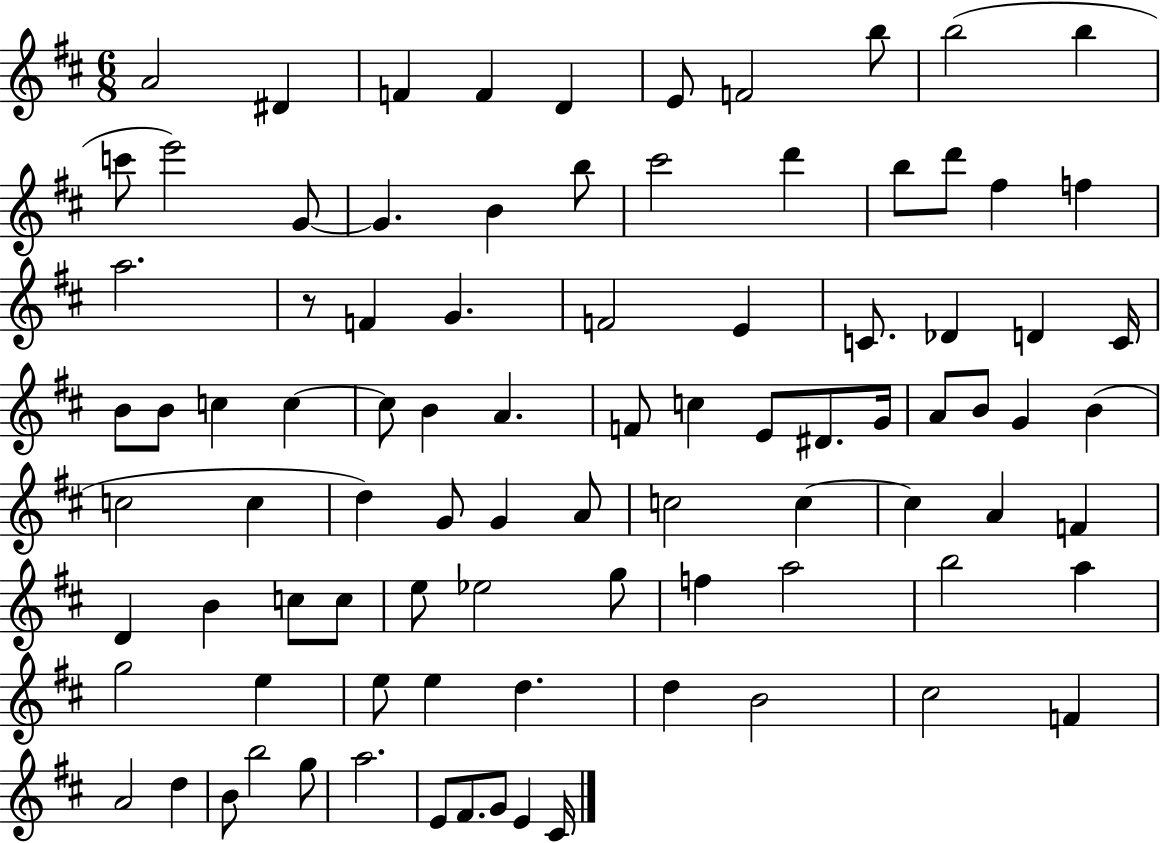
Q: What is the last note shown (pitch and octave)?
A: C#4